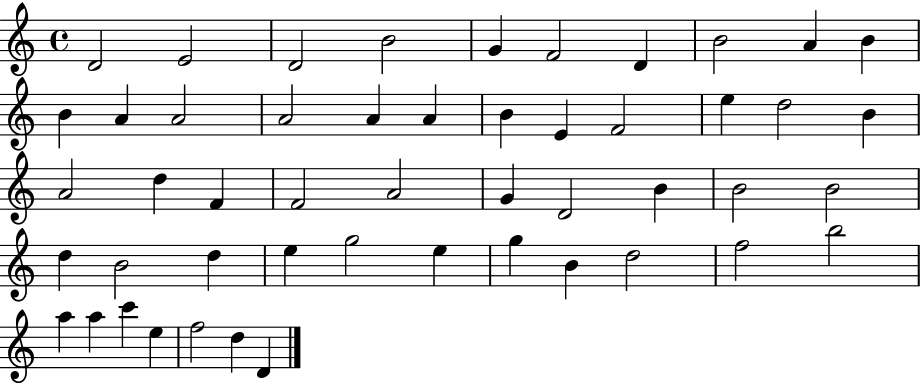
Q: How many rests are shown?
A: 0